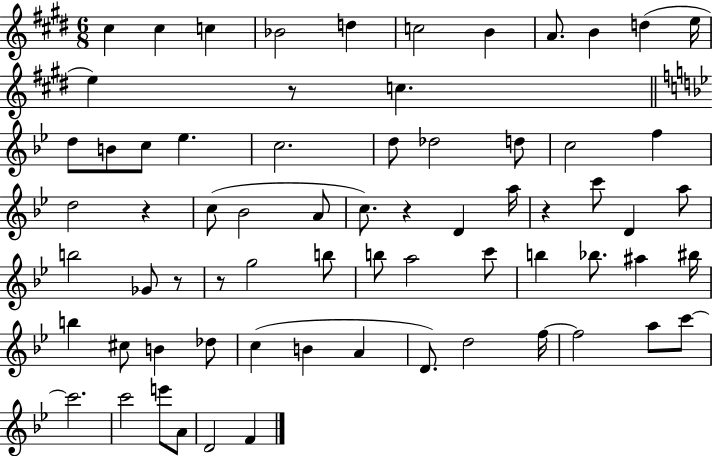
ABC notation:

X:1
T:
M:6/8
L:1/8
K:E
c2 c2 =c2 | _B4 =d2 | =c4 B2 | A3/2 B2 (=d2 e/2 |
e2) z =c3 ||
K:Bb
d =B c e3 | c6 | d _d4 =d | c4 f2 |
d4 z2 | (c B4 A | c3/2) z2 D2 a/2 | z2 c' D2 a |
=b4 _G z | z g4 =b | =b a4 c' | =b2 _b3/2 ^a2 ^b/2 |
=b2 ^c =B2 _d | (c2 =B2 A2 | D3/2) d4 f/2- | f4 a c'- |
c'6 | c'4 =e' A | D4 F2 |]